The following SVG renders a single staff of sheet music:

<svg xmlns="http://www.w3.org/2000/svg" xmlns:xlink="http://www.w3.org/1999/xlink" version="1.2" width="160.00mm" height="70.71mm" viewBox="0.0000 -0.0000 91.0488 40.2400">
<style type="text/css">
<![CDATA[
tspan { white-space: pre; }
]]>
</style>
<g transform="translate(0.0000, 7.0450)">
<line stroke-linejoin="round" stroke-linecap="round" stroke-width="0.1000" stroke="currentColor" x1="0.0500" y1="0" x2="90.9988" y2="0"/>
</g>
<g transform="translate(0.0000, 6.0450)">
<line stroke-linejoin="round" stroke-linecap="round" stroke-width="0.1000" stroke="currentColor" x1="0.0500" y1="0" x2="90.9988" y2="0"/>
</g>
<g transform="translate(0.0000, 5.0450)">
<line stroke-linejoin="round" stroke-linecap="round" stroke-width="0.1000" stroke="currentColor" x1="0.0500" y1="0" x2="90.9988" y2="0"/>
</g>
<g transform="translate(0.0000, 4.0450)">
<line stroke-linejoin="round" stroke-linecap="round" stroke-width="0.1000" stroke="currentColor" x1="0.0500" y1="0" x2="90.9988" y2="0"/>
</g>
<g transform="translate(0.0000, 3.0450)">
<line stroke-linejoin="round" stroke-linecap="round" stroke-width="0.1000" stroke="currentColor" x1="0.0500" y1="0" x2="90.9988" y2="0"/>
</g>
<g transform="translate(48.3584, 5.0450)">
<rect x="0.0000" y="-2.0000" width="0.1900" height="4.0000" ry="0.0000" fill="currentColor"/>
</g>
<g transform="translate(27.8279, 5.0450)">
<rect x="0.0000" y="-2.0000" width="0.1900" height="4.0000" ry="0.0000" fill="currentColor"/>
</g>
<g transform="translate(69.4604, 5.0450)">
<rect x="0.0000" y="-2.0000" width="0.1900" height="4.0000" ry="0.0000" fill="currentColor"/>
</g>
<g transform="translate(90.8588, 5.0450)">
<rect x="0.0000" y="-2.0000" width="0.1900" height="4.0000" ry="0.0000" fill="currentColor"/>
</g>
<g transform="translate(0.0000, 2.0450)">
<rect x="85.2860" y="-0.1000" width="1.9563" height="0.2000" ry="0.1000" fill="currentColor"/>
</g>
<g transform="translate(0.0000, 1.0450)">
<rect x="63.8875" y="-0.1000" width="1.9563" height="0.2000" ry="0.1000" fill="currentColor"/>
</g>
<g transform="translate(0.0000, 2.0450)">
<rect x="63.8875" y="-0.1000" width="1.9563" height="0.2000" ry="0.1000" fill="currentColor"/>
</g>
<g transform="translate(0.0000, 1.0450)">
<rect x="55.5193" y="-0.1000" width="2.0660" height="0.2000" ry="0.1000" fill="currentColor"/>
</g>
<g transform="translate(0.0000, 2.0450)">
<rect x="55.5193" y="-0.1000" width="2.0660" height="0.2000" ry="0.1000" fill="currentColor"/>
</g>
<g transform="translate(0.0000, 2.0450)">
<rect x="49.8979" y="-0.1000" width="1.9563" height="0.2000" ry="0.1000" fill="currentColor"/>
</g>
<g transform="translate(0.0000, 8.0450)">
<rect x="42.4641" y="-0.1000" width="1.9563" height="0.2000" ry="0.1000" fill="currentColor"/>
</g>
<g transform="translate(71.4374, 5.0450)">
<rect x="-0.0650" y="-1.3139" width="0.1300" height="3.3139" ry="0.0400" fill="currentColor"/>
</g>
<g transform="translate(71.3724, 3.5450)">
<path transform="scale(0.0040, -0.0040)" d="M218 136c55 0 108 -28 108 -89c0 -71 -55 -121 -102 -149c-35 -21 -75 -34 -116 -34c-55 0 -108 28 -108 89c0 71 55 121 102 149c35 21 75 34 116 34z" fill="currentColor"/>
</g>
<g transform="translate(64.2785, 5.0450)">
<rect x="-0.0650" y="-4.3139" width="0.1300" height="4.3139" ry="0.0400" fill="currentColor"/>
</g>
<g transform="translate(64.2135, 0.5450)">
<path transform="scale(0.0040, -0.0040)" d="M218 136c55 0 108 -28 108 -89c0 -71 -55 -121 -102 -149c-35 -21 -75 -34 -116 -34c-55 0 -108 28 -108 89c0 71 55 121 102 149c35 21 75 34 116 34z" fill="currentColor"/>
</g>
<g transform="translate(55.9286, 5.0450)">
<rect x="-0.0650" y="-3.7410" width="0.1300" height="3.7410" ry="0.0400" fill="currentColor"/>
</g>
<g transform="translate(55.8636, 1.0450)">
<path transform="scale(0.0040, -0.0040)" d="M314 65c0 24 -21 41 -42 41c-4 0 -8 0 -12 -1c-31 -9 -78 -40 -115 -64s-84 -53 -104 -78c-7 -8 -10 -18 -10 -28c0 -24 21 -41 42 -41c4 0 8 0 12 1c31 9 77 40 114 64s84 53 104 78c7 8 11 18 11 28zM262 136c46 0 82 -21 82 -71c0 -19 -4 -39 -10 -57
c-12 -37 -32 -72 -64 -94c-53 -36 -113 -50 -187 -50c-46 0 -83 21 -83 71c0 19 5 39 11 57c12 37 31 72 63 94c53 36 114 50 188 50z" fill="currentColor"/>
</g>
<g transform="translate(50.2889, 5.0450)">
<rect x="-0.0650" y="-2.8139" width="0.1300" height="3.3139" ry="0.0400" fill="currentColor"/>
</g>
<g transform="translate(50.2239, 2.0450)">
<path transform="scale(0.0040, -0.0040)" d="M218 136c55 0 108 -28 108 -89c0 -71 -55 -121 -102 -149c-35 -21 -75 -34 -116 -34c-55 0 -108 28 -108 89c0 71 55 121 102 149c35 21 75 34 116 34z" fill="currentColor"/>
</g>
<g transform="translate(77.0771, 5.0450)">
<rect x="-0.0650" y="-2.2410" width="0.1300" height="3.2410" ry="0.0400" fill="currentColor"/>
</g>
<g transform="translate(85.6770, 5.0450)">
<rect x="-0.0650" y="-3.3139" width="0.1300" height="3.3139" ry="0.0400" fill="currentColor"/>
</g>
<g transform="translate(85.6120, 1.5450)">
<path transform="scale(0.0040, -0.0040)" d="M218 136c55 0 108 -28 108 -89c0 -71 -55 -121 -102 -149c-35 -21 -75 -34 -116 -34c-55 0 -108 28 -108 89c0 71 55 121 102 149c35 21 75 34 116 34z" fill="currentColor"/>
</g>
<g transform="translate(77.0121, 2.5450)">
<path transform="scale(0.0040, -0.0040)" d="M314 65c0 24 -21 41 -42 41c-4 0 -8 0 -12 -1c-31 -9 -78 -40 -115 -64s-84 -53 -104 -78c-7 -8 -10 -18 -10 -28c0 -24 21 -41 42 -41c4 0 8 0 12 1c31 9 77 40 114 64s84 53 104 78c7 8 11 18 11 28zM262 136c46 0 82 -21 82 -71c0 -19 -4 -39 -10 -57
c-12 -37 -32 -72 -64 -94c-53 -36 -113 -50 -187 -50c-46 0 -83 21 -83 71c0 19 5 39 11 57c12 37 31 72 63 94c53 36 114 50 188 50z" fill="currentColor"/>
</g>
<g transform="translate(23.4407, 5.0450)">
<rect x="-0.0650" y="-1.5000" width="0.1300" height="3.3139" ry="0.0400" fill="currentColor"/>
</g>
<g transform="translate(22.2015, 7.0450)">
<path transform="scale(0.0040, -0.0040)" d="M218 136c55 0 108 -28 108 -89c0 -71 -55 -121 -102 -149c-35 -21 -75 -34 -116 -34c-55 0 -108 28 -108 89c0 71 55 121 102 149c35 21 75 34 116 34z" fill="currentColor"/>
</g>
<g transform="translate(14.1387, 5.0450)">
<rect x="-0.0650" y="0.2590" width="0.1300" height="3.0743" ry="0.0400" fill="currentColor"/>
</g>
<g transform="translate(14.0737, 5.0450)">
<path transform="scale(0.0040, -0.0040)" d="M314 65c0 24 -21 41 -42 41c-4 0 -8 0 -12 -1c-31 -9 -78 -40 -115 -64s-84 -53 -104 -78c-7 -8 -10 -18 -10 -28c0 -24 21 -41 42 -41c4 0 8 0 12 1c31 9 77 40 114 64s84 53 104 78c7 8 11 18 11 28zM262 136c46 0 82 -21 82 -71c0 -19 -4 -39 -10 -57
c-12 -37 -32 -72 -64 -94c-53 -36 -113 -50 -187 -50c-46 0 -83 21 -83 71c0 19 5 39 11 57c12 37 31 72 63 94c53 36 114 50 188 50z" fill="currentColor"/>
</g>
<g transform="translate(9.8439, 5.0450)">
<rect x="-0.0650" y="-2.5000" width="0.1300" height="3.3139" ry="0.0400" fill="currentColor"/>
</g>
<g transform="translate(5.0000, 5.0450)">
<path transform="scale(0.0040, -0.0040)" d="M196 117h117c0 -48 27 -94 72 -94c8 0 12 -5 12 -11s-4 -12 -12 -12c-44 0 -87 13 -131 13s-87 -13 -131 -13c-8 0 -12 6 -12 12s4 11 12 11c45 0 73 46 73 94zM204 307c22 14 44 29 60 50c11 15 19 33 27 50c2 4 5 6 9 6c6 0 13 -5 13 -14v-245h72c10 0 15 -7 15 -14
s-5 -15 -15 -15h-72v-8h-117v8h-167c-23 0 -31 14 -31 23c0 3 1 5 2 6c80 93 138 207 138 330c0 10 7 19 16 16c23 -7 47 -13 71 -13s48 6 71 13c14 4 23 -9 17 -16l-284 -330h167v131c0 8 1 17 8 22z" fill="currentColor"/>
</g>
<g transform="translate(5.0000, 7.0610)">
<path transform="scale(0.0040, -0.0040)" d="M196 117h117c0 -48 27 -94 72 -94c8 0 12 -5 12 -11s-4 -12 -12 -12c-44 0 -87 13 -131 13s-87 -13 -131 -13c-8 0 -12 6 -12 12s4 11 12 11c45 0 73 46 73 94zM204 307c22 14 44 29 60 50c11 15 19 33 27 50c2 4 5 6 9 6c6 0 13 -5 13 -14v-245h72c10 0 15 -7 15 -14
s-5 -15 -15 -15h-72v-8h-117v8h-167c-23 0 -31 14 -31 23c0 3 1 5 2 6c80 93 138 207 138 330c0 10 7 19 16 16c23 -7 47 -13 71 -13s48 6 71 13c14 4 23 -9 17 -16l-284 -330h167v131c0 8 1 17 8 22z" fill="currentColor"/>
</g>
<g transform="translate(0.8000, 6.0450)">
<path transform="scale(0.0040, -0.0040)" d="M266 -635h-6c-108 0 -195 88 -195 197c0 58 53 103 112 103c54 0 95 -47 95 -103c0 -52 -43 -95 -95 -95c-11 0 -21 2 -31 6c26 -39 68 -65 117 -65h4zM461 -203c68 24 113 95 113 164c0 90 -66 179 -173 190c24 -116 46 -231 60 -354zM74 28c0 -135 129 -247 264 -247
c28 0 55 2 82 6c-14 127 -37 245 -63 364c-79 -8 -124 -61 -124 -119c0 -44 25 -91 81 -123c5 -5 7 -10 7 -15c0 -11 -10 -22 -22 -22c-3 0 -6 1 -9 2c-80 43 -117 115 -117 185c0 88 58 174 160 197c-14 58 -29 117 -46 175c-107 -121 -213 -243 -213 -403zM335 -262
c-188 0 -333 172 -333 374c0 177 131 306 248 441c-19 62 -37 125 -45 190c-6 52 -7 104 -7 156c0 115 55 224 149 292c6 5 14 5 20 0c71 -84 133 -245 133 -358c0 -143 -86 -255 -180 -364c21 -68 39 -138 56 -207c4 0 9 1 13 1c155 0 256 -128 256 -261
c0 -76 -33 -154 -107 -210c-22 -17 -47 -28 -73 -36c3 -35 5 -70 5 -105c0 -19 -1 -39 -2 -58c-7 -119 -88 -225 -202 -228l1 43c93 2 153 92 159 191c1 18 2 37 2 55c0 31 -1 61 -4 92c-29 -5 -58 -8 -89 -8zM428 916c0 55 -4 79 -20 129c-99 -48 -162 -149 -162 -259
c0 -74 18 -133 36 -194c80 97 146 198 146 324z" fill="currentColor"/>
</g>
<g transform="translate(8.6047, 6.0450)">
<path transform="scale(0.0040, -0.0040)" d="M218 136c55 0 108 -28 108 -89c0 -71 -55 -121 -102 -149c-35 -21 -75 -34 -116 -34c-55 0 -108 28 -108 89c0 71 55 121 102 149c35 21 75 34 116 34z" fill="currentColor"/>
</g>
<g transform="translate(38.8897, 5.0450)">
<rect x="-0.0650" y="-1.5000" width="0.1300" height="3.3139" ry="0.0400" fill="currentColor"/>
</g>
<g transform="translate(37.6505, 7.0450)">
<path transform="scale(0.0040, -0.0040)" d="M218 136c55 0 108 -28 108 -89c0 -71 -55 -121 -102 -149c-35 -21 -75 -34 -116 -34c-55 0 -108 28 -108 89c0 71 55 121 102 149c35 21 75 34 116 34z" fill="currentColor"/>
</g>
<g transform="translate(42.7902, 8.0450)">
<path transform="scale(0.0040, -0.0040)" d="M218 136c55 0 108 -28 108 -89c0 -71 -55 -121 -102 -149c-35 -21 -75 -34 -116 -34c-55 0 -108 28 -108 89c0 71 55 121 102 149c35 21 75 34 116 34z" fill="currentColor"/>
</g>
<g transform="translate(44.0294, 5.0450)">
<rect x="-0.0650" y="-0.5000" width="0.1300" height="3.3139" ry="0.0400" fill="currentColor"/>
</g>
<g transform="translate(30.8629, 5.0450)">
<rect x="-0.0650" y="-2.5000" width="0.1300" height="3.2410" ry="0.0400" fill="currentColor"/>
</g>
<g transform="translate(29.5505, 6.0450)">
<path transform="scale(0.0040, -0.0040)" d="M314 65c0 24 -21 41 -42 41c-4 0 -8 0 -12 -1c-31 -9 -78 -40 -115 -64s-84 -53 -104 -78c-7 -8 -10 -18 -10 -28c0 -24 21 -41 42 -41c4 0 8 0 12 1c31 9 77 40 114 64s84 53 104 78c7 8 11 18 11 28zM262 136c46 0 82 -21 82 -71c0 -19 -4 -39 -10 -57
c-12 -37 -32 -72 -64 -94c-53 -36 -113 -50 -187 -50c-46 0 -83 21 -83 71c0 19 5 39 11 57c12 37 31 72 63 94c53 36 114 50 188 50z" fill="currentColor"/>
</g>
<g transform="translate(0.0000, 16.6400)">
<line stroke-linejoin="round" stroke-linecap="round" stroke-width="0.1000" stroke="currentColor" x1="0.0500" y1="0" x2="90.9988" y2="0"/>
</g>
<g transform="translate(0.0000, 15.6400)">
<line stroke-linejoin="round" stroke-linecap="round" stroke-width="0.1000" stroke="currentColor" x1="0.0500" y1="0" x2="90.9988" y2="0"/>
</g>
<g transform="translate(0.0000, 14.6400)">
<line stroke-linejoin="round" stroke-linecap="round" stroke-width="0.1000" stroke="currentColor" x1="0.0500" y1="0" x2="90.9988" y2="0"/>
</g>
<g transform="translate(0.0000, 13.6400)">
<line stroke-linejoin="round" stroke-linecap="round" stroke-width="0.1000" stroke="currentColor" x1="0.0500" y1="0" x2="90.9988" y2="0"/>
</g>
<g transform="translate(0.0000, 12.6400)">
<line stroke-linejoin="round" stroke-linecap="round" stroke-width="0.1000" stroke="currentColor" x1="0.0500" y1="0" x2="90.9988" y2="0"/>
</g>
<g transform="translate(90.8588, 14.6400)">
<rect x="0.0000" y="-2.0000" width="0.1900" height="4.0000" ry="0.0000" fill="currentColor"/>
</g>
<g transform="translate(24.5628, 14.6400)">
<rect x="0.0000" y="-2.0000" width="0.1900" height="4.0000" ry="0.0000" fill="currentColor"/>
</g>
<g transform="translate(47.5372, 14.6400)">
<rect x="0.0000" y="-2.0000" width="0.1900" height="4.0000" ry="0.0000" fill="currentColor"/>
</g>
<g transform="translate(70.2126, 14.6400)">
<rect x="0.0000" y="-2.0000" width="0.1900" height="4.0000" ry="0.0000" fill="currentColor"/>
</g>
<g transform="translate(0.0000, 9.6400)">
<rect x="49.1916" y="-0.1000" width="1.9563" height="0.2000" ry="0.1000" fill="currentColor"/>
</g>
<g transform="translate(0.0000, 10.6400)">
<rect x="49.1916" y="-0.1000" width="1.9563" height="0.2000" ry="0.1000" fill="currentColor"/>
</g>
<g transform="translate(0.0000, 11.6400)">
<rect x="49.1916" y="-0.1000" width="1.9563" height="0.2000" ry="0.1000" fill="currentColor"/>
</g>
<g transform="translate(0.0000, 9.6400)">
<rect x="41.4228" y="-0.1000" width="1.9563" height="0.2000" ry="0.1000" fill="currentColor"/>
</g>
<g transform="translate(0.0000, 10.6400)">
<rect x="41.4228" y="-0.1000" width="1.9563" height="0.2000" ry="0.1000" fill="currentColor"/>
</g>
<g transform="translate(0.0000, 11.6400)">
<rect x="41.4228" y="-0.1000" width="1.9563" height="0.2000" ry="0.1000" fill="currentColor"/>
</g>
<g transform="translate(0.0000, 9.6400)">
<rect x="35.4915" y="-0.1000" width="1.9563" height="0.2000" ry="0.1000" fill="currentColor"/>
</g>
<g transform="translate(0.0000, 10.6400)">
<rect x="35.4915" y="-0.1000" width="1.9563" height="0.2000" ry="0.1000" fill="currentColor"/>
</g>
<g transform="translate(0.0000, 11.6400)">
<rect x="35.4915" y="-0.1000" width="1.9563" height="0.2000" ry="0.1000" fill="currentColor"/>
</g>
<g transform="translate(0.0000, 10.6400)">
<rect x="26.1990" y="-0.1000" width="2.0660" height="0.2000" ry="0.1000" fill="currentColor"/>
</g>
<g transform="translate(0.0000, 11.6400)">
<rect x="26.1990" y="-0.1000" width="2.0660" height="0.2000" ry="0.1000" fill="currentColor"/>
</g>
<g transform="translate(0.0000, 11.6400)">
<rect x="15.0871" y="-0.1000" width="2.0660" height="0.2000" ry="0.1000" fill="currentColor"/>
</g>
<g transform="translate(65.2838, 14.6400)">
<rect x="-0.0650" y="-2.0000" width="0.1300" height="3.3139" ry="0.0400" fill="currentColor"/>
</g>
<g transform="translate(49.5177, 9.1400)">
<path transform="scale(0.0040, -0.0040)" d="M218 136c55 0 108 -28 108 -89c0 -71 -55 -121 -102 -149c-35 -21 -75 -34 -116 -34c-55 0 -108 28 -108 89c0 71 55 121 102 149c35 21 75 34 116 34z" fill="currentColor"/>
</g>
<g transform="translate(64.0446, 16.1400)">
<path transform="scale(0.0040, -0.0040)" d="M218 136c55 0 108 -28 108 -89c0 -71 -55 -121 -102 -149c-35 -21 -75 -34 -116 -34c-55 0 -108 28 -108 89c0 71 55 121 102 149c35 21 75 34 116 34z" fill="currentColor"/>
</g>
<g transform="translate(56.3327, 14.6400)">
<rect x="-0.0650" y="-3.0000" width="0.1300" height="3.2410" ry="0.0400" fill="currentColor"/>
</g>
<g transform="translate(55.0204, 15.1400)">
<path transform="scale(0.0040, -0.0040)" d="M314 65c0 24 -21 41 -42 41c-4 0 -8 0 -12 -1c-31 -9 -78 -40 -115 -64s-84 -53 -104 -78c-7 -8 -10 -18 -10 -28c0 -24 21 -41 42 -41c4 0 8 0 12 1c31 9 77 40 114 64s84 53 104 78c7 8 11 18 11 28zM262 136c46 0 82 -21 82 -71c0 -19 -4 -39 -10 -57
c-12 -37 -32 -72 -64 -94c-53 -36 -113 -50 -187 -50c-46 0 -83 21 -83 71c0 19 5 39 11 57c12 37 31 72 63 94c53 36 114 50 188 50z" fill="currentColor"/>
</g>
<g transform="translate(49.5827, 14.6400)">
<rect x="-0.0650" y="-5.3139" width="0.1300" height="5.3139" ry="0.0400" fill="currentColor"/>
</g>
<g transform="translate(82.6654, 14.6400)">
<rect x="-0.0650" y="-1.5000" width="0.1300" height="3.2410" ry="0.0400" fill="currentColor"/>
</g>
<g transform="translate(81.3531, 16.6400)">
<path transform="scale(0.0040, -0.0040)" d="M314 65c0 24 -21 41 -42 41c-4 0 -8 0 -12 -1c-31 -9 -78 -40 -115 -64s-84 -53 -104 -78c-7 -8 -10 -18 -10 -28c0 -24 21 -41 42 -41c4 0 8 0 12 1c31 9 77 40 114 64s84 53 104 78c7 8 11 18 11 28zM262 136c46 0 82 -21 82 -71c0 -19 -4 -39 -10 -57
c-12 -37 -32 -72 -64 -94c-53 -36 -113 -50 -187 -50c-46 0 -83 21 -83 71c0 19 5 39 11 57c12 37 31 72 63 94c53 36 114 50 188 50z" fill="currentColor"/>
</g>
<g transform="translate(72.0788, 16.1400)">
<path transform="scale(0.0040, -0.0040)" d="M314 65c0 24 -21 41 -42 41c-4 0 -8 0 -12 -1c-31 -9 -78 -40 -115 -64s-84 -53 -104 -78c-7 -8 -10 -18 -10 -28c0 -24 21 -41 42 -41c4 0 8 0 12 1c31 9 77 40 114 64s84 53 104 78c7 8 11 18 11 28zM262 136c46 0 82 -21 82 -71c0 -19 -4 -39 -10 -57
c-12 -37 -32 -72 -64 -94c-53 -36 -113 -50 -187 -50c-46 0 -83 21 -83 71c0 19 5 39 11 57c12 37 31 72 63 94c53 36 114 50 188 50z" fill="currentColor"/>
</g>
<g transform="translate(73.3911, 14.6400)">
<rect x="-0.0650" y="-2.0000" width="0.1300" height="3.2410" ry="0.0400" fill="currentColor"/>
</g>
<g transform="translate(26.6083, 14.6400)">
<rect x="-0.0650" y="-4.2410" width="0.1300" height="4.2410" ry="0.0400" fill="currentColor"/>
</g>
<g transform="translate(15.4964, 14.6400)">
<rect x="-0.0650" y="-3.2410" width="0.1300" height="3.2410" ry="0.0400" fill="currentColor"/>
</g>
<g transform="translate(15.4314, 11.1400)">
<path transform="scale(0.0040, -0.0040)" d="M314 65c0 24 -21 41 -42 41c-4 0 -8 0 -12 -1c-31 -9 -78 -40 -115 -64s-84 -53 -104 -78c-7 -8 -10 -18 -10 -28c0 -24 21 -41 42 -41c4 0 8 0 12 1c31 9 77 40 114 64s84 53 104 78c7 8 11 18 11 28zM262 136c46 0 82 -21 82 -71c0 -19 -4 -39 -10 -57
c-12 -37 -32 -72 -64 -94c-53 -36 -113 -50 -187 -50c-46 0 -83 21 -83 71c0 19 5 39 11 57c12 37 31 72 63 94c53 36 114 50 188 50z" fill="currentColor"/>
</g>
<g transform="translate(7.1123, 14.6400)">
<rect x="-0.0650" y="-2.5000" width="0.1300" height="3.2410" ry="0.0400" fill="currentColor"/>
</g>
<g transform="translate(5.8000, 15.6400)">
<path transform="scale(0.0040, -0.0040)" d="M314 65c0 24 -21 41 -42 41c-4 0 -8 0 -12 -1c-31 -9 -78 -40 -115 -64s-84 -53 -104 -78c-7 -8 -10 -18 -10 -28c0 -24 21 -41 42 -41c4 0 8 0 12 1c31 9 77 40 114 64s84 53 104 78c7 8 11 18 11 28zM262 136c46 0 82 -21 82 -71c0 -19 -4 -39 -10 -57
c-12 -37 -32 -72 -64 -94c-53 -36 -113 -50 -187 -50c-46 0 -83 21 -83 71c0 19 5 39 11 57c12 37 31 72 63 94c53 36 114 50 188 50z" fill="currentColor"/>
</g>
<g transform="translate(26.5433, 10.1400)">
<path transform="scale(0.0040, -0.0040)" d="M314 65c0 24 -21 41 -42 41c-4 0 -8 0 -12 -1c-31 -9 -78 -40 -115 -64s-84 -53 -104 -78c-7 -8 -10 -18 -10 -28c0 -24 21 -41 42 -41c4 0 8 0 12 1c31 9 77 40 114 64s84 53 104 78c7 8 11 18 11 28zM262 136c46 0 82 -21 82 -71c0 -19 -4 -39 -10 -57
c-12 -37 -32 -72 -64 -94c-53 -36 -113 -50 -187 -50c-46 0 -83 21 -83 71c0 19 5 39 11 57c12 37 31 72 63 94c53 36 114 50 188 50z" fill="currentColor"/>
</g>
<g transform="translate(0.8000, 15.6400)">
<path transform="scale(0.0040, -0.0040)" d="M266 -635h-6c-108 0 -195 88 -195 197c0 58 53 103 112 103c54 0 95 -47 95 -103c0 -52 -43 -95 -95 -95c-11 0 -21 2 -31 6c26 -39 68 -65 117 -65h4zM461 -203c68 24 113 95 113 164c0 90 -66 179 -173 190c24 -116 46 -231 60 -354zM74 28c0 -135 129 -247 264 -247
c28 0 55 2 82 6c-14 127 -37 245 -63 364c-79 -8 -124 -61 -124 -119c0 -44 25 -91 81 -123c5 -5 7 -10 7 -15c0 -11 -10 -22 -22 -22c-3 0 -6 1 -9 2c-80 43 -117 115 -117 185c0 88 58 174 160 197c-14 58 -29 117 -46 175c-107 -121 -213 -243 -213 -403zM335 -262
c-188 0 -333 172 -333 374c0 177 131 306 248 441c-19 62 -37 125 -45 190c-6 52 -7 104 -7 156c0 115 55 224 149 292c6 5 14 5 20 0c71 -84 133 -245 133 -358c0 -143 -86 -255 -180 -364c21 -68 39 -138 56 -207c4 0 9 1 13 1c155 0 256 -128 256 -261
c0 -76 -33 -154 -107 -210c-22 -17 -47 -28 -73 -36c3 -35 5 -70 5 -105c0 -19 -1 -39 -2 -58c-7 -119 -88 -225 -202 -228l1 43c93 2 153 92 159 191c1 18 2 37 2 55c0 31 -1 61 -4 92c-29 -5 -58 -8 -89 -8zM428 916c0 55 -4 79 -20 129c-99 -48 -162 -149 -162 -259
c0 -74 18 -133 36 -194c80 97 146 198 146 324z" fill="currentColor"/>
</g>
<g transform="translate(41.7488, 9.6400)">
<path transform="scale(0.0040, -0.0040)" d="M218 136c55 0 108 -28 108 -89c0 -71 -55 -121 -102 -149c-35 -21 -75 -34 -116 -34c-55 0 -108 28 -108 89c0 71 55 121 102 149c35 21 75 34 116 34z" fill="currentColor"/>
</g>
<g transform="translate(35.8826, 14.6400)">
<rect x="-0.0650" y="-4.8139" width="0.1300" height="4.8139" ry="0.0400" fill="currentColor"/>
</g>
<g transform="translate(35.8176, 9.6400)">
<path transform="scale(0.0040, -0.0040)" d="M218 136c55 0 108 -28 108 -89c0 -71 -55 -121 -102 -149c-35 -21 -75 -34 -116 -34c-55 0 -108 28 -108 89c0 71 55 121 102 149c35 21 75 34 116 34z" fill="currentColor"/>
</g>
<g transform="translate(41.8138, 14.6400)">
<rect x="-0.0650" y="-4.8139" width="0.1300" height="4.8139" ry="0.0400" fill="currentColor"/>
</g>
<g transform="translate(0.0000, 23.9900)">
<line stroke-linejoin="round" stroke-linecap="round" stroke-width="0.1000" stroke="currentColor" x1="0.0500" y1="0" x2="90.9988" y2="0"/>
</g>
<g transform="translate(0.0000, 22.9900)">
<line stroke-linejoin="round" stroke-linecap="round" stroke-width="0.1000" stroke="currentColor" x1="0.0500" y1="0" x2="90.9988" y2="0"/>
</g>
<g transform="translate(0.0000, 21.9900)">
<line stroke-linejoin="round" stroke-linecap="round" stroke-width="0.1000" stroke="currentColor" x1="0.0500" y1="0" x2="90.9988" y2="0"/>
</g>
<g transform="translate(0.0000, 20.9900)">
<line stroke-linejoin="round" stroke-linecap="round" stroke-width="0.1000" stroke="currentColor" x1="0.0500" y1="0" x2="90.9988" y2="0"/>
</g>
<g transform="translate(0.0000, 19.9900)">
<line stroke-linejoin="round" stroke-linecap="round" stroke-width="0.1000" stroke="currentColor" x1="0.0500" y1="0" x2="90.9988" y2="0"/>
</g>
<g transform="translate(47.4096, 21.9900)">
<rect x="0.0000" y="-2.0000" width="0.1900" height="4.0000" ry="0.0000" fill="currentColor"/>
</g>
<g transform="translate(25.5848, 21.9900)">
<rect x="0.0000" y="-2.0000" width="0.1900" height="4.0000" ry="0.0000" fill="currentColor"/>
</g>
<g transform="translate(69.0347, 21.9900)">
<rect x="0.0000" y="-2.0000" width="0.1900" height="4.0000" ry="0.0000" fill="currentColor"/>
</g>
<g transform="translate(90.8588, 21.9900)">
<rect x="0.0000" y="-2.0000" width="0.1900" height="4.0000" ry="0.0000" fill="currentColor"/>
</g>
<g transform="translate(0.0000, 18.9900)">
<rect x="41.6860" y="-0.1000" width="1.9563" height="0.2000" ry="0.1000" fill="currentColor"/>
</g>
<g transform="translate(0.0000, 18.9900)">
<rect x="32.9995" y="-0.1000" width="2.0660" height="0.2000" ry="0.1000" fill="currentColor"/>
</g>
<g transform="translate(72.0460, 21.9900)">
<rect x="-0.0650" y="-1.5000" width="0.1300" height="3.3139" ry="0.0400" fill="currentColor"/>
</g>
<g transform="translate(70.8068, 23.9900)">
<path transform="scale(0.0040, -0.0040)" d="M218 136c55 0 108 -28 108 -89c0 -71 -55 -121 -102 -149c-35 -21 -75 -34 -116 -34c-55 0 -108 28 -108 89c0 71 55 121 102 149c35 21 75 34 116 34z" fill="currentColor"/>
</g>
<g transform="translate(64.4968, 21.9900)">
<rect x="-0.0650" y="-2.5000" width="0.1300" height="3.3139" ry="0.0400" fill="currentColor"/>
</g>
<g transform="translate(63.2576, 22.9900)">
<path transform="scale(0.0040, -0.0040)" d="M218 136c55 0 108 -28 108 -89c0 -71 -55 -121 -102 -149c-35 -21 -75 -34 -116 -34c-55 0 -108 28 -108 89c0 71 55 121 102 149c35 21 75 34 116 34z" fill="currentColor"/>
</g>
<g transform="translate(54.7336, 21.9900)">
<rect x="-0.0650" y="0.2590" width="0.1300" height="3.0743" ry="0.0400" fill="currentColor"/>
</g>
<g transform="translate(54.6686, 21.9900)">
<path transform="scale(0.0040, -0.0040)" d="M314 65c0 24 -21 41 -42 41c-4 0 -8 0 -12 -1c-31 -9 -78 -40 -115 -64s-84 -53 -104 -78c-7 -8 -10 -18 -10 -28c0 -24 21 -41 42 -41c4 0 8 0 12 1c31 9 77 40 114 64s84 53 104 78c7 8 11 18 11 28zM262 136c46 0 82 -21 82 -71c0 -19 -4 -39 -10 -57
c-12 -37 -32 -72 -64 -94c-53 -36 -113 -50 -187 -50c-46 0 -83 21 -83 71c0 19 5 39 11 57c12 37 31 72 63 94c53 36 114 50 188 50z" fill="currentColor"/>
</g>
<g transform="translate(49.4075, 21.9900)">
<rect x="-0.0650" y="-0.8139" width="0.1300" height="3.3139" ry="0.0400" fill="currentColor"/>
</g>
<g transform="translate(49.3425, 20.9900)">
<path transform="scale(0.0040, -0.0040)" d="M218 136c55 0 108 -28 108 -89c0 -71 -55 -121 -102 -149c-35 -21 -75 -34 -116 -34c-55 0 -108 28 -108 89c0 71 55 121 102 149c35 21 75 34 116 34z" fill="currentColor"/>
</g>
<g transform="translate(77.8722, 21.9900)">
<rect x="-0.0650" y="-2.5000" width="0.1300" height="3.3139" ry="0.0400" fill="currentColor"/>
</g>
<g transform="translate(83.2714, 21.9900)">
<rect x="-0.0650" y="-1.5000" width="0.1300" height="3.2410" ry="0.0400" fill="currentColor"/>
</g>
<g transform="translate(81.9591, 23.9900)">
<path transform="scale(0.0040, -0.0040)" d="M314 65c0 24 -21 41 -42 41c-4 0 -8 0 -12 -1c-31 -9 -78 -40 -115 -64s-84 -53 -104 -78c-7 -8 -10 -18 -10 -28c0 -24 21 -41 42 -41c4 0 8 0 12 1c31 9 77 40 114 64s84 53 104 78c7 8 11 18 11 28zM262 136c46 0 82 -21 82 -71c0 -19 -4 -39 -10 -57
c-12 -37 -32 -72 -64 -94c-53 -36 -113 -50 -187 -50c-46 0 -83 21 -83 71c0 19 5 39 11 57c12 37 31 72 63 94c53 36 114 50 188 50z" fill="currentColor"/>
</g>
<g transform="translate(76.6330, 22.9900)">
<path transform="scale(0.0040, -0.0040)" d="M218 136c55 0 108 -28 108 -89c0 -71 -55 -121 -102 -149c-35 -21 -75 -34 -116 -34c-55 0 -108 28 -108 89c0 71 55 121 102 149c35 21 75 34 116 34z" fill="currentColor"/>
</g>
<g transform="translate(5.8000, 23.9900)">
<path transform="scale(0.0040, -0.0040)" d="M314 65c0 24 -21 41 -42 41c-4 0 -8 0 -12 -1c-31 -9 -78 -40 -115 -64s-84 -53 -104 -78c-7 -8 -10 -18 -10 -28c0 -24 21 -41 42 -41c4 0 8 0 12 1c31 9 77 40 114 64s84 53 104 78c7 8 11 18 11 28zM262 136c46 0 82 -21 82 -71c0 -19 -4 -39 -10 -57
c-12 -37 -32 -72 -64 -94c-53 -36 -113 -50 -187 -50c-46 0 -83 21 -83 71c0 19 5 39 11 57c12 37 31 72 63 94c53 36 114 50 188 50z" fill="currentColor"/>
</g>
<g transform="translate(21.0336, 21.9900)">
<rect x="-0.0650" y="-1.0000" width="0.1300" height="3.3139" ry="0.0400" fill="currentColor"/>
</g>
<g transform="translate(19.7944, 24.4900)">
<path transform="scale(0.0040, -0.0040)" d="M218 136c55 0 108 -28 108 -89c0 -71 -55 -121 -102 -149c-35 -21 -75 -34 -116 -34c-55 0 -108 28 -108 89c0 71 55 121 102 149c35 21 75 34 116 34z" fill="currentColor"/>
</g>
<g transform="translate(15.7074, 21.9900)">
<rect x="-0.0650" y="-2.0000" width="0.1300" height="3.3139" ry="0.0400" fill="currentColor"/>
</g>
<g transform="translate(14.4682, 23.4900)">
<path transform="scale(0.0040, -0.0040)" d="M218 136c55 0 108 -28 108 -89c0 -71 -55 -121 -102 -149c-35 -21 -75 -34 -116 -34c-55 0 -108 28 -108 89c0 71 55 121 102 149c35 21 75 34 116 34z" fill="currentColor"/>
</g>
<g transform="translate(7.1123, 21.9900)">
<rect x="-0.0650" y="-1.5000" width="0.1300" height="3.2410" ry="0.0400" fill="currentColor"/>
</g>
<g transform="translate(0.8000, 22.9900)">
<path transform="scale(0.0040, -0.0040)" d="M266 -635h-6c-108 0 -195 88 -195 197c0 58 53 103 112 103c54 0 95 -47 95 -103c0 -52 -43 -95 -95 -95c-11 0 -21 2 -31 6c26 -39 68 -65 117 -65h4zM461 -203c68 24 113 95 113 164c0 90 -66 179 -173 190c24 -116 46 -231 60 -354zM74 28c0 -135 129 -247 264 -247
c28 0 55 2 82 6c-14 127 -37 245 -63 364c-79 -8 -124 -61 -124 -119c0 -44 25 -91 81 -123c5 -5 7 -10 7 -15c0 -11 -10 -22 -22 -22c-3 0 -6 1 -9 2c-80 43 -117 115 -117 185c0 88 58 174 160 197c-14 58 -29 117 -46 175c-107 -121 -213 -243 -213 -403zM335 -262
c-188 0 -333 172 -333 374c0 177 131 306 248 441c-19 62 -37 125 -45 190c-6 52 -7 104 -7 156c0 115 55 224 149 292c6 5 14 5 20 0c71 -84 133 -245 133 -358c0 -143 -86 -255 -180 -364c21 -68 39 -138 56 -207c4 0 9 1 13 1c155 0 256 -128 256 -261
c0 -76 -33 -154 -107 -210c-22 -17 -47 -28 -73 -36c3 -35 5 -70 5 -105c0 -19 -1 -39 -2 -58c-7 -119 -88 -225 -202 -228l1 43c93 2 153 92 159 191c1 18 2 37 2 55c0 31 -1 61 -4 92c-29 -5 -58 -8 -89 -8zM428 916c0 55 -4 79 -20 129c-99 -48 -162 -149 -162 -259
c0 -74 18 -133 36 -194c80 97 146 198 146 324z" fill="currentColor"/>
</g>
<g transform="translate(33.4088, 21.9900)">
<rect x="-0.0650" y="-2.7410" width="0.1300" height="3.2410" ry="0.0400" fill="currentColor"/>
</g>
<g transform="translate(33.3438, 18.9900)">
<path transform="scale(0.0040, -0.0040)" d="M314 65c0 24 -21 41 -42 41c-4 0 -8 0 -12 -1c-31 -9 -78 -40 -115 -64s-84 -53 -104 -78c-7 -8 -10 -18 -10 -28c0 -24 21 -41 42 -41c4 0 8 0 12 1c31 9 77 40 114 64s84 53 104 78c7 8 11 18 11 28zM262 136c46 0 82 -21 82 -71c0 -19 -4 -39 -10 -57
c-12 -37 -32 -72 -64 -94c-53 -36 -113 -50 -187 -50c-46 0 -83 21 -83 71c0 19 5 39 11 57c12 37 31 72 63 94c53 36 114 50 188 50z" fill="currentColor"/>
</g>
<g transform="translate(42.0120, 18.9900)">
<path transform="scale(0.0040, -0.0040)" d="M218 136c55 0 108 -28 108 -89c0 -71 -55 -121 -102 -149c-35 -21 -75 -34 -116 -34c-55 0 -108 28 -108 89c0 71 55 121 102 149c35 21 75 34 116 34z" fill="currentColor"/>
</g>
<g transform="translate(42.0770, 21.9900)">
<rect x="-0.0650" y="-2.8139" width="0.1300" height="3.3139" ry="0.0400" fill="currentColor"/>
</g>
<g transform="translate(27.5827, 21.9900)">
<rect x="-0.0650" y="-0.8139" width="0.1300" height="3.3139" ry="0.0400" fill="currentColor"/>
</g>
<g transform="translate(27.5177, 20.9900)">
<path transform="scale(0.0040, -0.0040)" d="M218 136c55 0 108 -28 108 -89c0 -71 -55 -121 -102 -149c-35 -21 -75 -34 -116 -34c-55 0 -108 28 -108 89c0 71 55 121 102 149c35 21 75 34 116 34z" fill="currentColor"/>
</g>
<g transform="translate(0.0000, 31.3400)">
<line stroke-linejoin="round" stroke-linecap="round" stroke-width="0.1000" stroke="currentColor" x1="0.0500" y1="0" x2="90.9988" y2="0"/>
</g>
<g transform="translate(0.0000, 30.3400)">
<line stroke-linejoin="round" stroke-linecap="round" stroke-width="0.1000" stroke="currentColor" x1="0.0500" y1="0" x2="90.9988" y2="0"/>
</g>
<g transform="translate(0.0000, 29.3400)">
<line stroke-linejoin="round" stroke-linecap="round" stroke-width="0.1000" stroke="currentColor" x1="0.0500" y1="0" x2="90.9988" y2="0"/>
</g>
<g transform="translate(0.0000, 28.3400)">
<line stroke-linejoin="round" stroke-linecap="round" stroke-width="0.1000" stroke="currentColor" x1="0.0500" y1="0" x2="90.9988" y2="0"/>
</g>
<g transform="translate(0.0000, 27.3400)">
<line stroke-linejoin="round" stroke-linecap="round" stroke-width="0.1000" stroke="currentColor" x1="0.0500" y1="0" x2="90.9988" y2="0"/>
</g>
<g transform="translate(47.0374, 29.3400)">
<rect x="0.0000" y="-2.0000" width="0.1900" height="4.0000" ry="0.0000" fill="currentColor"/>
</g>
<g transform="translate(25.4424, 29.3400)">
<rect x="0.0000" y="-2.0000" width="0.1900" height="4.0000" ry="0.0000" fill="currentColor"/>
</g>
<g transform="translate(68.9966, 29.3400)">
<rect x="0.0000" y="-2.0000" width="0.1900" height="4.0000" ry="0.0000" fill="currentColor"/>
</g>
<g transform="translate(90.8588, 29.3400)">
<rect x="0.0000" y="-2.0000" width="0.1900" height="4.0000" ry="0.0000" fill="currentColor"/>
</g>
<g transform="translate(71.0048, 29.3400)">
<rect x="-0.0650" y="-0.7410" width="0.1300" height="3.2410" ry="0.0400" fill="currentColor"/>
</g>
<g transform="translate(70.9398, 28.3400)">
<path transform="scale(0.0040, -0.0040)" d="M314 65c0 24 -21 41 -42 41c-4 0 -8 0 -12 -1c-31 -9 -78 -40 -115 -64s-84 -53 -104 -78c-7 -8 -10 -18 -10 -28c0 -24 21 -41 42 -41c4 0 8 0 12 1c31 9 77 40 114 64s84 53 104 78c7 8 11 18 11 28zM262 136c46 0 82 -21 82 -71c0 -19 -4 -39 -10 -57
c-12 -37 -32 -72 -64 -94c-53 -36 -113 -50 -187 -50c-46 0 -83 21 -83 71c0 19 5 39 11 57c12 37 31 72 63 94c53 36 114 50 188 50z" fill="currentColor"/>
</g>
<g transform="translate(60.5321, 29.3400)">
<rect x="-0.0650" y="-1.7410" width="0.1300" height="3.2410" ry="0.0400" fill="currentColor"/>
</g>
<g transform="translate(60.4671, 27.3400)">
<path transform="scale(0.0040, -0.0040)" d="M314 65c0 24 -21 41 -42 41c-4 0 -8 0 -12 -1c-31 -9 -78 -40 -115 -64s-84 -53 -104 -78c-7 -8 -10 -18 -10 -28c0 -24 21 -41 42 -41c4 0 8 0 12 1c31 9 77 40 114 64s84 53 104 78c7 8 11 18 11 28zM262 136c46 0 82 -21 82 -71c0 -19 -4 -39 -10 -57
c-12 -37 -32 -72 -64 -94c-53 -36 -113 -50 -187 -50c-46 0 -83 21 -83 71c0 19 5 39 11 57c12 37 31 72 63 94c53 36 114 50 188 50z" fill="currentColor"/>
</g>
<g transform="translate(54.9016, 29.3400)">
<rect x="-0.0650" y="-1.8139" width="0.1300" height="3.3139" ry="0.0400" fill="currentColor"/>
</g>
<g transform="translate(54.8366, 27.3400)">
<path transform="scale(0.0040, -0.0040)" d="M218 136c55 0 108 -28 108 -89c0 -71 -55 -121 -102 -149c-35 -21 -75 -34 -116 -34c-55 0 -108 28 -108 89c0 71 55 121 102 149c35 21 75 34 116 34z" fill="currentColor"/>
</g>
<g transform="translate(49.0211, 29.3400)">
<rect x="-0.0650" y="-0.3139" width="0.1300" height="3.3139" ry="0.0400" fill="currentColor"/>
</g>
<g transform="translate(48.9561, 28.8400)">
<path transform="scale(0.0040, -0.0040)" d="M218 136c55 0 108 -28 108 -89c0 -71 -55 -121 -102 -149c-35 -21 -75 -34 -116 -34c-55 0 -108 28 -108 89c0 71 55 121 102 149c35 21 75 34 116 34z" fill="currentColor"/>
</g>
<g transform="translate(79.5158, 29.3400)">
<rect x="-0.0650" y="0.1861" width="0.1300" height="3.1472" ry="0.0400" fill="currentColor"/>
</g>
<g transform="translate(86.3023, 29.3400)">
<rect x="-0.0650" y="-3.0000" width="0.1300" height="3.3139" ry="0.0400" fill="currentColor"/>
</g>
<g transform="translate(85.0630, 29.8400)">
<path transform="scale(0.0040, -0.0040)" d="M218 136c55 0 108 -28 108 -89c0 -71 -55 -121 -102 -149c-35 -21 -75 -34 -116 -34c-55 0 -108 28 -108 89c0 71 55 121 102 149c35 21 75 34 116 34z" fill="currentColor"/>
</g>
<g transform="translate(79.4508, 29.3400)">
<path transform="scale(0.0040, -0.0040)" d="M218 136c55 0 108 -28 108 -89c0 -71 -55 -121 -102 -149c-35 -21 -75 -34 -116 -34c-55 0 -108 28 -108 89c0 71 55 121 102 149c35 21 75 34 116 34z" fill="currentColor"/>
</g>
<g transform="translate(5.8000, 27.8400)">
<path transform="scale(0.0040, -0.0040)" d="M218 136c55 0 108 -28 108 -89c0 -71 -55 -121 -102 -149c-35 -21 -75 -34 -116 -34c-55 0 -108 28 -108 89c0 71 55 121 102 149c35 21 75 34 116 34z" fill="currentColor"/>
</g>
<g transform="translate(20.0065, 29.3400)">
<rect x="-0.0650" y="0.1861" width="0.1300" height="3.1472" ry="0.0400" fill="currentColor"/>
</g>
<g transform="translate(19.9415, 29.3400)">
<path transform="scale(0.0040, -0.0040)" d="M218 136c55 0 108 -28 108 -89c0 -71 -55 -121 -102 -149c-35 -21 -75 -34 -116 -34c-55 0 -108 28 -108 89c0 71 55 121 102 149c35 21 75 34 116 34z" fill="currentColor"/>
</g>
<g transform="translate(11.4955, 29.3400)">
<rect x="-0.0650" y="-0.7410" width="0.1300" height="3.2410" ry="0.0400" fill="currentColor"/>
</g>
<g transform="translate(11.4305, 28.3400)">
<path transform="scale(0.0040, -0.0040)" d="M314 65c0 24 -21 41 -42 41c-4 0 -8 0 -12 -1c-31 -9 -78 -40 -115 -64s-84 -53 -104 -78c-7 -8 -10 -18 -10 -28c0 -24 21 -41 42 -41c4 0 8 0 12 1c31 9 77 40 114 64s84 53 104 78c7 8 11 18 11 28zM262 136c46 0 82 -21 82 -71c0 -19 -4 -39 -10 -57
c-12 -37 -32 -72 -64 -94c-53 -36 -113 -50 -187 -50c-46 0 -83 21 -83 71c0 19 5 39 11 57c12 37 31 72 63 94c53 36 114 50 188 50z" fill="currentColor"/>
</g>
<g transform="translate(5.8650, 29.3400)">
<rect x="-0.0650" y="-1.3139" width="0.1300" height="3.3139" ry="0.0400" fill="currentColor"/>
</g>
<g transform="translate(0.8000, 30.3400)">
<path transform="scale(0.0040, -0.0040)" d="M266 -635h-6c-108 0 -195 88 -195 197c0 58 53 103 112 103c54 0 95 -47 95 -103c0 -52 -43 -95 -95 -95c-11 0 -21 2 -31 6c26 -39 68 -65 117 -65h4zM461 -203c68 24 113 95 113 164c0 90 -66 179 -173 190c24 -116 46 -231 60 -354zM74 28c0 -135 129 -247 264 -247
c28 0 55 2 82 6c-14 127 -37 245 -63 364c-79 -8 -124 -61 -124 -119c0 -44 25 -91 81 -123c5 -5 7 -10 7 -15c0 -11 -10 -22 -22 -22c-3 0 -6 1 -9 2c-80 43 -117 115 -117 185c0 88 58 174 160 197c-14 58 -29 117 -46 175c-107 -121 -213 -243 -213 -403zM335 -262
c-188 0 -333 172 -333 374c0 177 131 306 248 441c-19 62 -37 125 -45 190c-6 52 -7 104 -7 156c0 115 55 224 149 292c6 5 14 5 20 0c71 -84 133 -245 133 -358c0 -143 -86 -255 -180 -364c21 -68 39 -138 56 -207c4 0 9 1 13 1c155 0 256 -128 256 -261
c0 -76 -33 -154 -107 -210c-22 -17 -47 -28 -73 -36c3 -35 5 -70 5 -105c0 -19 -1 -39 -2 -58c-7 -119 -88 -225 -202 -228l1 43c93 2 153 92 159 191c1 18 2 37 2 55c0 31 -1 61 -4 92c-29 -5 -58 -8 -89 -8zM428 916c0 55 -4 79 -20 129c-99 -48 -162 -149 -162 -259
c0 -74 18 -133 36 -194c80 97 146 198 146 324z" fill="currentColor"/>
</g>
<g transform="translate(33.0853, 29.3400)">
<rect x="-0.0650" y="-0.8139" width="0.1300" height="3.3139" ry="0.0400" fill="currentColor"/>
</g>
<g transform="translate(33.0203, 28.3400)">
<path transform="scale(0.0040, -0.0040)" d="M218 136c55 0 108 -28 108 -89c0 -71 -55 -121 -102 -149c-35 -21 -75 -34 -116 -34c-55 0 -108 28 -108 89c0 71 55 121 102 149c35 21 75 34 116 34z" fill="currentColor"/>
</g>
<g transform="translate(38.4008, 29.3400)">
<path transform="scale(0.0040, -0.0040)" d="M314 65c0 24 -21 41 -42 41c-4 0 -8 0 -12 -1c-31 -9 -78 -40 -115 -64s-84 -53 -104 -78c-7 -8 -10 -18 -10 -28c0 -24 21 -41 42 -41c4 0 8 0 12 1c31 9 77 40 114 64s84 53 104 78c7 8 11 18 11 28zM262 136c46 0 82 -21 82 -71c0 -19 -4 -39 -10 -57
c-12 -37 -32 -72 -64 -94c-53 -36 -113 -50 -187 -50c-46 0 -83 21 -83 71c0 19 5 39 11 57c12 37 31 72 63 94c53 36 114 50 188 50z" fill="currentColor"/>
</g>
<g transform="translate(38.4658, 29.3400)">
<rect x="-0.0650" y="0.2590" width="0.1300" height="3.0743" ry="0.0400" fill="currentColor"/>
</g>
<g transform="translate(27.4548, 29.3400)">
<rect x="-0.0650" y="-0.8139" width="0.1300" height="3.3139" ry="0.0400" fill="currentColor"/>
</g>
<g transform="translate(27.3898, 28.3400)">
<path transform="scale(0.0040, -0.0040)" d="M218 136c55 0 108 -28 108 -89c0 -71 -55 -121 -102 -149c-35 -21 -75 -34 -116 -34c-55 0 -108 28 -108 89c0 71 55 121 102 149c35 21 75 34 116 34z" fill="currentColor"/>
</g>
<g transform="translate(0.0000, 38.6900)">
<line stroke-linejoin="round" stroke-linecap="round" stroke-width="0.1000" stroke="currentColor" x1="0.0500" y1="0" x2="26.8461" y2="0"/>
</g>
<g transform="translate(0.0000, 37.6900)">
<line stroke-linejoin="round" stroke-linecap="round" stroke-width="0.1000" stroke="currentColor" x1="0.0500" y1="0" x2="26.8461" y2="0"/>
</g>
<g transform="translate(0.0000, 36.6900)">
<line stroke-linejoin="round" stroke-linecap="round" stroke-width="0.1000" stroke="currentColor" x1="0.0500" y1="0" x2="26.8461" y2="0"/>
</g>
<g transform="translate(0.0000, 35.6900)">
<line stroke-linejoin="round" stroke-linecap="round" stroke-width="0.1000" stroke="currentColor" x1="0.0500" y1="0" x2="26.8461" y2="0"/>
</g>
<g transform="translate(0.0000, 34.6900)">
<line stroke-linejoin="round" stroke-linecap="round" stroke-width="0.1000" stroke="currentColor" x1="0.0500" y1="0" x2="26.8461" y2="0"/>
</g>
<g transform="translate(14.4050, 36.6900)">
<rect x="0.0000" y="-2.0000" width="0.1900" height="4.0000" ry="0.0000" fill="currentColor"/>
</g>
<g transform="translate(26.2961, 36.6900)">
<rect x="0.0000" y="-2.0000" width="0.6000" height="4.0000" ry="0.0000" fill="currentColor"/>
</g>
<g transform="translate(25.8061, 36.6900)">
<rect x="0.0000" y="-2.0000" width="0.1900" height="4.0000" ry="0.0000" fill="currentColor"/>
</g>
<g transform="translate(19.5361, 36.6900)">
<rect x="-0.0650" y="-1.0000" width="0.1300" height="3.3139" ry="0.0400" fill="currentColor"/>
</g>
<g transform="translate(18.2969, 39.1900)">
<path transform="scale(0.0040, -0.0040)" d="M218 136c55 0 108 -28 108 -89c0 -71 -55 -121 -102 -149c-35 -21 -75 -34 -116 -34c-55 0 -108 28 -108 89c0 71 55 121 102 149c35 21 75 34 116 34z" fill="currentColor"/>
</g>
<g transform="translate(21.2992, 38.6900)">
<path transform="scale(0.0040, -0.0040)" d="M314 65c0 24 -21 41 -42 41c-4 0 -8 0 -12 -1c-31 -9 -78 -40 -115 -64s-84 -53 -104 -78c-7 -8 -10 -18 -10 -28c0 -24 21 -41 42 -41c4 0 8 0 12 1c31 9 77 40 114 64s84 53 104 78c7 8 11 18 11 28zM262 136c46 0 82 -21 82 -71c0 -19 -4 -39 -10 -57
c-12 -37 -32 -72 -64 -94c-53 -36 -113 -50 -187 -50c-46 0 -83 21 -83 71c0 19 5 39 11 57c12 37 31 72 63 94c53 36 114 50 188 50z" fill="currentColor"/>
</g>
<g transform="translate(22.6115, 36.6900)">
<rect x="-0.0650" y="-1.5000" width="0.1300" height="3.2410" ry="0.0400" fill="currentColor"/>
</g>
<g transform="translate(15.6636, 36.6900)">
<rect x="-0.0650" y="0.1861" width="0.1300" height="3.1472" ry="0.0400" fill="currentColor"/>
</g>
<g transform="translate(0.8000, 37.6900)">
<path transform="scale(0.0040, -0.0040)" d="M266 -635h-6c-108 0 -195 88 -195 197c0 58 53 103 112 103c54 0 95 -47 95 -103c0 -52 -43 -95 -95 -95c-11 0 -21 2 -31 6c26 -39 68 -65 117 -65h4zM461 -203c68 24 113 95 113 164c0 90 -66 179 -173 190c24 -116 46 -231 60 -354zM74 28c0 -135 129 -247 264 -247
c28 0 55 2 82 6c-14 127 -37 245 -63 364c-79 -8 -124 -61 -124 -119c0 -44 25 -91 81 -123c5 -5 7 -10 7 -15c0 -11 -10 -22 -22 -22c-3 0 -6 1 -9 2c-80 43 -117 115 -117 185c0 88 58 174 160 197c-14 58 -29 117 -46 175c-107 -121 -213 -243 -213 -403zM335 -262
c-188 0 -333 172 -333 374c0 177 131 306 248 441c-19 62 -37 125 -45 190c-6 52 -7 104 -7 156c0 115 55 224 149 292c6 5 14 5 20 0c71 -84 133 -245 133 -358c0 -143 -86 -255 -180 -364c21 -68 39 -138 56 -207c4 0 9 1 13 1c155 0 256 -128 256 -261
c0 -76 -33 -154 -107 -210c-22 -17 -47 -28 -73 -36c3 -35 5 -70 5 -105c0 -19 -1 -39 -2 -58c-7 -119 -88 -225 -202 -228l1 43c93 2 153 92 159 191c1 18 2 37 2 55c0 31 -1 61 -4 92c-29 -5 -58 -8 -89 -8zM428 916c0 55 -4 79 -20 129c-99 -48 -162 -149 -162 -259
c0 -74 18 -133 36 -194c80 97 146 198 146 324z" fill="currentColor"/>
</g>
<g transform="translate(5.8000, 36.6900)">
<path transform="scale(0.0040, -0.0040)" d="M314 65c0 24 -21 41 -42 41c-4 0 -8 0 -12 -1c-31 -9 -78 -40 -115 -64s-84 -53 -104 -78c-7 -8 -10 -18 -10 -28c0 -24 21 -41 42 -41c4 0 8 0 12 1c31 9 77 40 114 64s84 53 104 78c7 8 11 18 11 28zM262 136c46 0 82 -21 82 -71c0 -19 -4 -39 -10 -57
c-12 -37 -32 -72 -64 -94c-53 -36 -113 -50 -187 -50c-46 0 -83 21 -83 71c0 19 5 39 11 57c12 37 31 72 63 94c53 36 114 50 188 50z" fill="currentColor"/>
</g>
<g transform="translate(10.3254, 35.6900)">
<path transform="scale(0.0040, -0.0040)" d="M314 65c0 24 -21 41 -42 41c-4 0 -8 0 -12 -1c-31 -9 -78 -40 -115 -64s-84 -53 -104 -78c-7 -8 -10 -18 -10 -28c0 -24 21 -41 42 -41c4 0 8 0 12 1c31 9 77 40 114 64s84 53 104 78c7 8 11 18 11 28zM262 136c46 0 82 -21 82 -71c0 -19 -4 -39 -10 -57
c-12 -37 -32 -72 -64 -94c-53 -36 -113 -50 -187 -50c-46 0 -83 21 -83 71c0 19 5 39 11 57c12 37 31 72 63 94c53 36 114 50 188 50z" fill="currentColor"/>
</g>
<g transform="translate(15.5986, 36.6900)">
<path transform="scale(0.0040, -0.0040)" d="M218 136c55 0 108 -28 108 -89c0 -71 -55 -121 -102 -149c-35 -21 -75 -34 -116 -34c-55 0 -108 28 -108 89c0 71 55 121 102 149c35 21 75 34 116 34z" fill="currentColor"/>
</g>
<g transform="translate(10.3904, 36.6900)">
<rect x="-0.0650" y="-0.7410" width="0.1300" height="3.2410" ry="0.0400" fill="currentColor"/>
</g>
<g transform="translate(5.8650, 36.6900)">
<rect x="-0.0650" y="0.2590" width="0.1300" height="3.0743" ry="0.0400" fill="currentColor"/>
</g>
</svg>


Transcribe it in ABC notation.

X:1
T:
M:4/4
L:1/8
K:C
G2 B4 E2 | G4 E2 C2 | a2 c'4 d'2 | e2 g4 b2 |
G4 b4 | d'4 e'2 e'2 | f'2 A4 F2 | F4 E4 |
E4 F2 D2 | d2 a4 a2 | d2 B4 G2 | E2 G2 E4 |
e2 d4 B2 | d2 d2 B4 | c2 f2 f4 | d4 B2 A2 |
B4 d4 | B2 D2 E4 |]